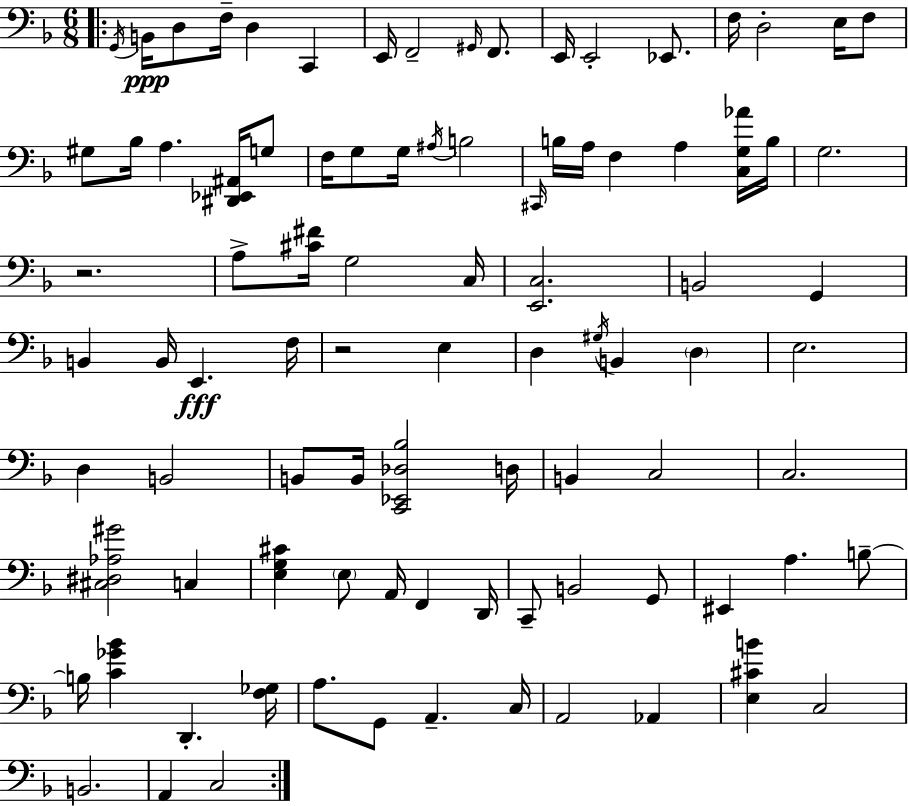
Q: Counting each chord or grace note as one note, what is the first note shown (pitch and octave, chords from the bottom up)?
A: G2